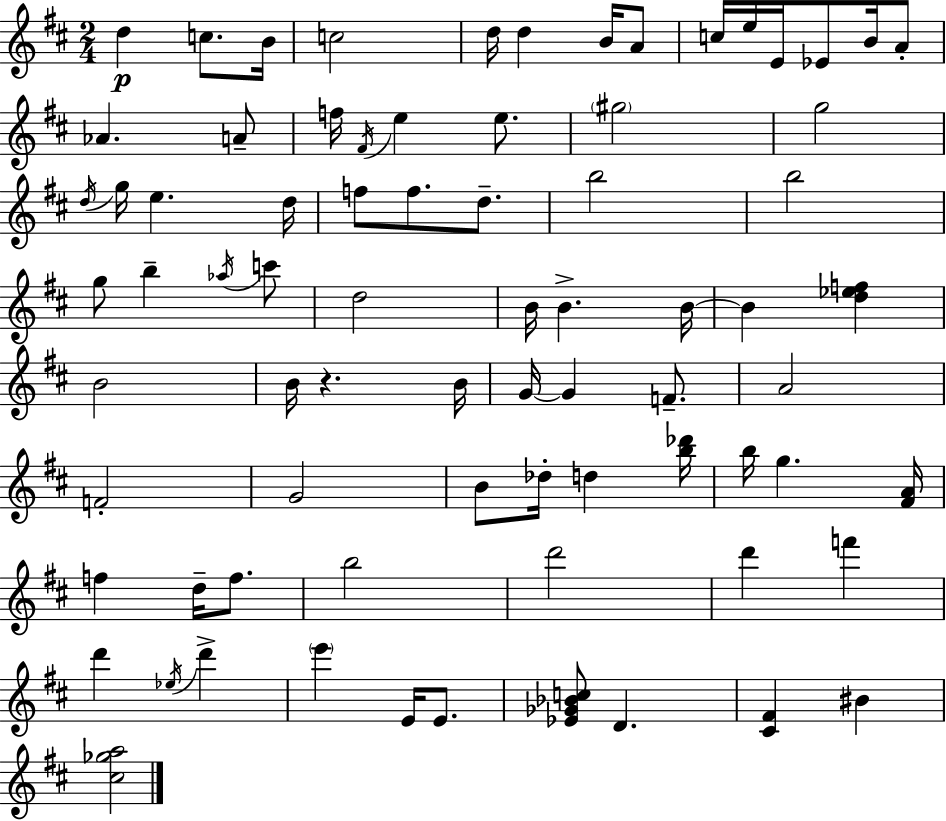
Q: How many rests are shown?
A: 1